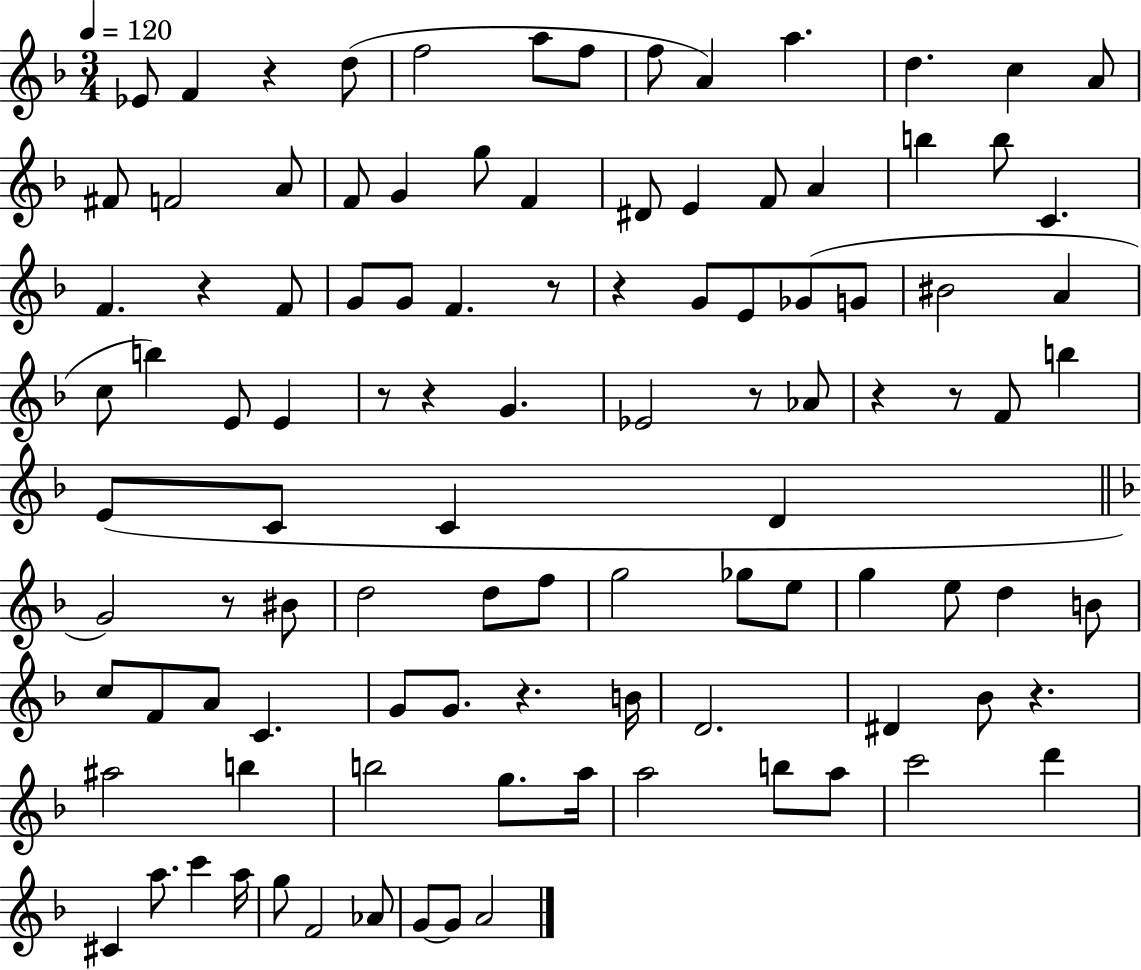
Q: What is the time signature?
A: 3/4